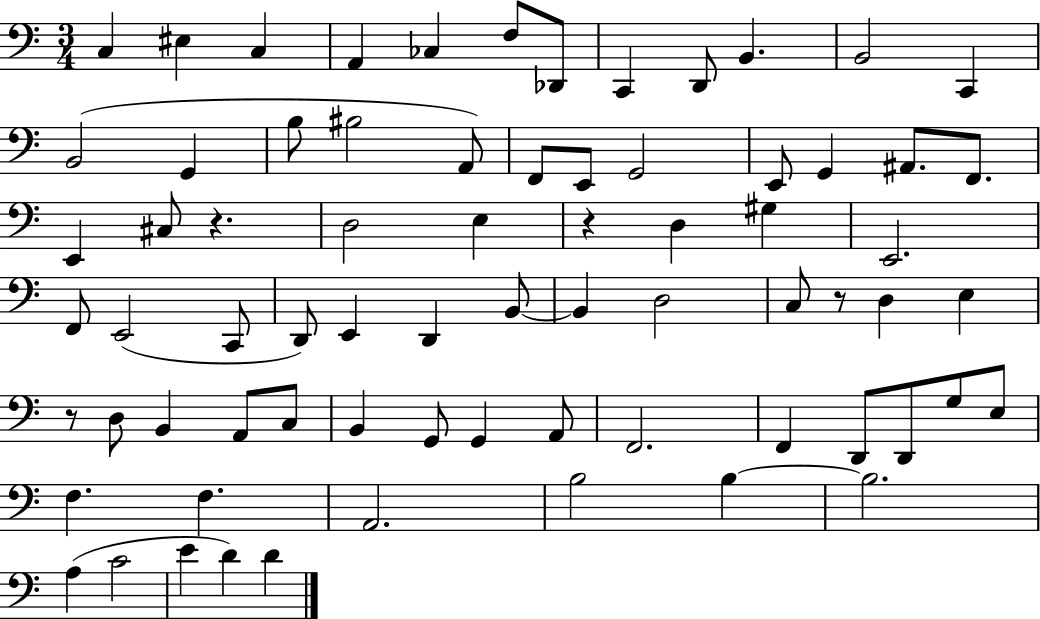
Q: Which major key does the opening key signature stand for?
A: C major